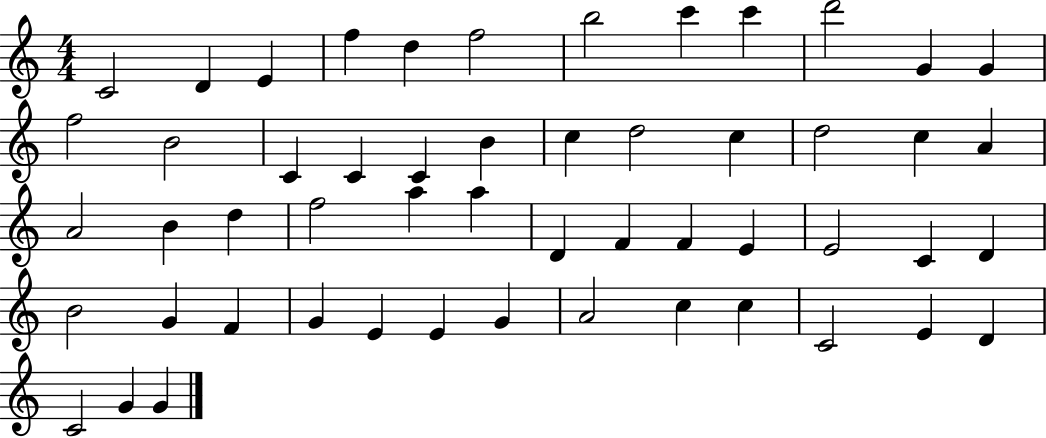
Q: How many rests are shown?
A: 0